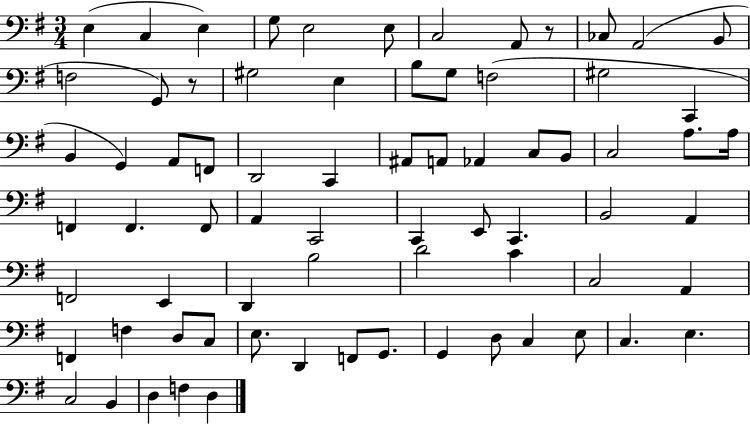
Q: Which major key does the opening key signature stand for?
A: G major